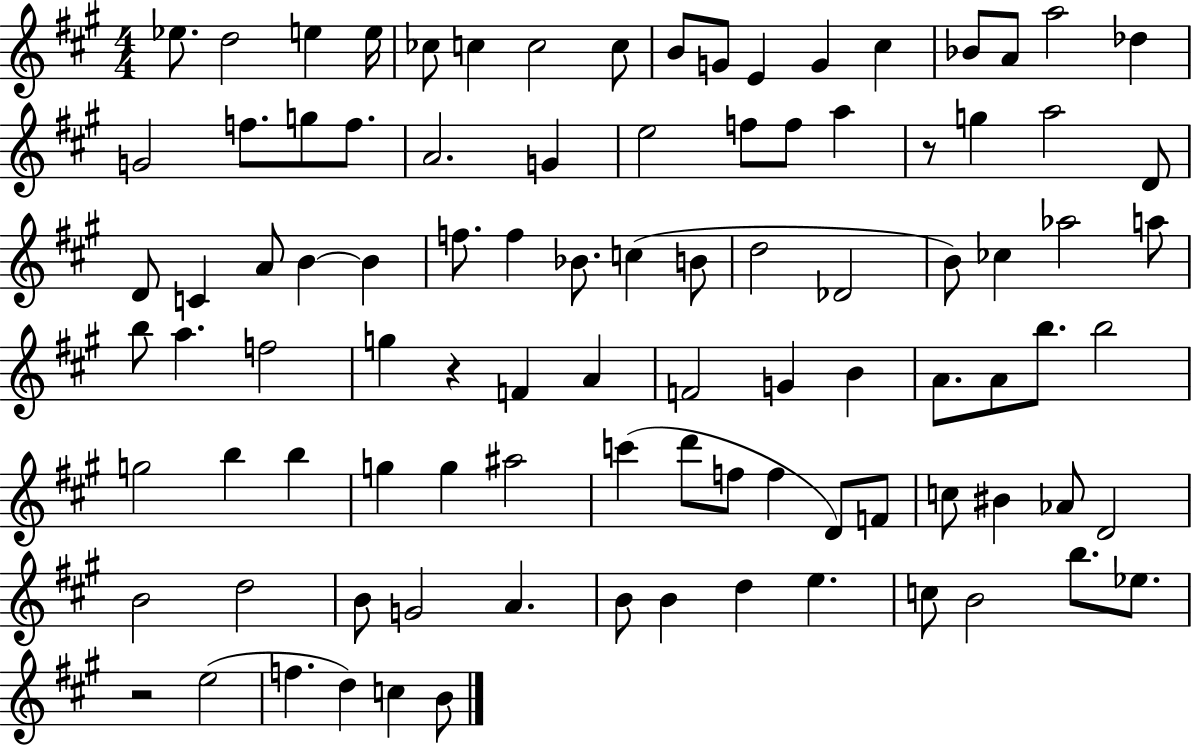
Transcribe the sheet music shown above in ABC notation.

X:1
T:
M:4/4
L:1/8
K:A
_e3/2 d4 =e2 =e/2 | _c =c2 =c4 =c | B =G E2 =G2 c2 | _B A a4 _d2 |
=G4 =f3/2 =g =f3/2 | A6 =G2 | e4 =f =f a2 | z =g2 a4 D |
D =C2 A B2- B2 | =f3/2 =f2 _B3/2 (=c2 =B | d4 _D4 | B) _c2 _a4 =a |
b a3 =f4 | =g2 z2 =F2 A2 | =F4 =G2 B2 | A3/2 A b3/2 b4 |
=g4 b2 b2 | =g2 =g2 ^a4 | (=c'2 d' =f =f2 D) =F | =c ^B2 _A D4 |
B4 d4 | B =G4 A3 | B B2 d2 e3 | =c B4 b3/2 _e3/2 |
z4 (e4 | =f3 d2) =c2 B |]